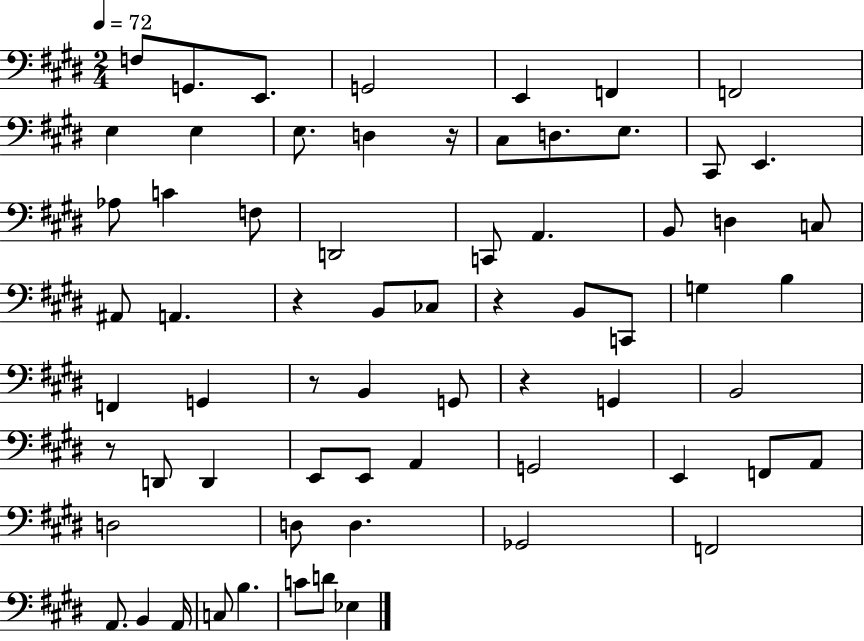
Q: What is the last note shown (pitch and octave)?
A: Eb3